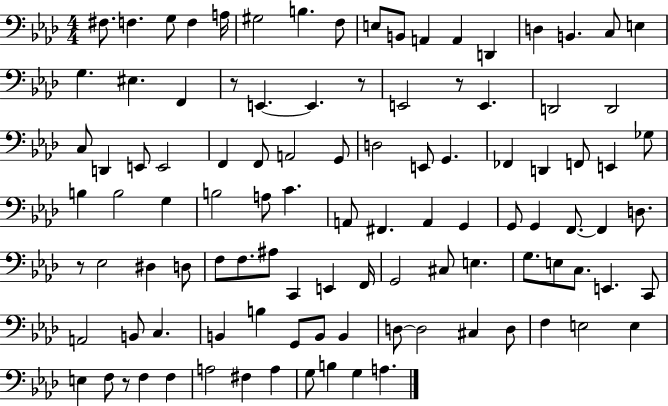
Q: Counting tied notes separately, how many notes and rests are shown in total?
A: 105